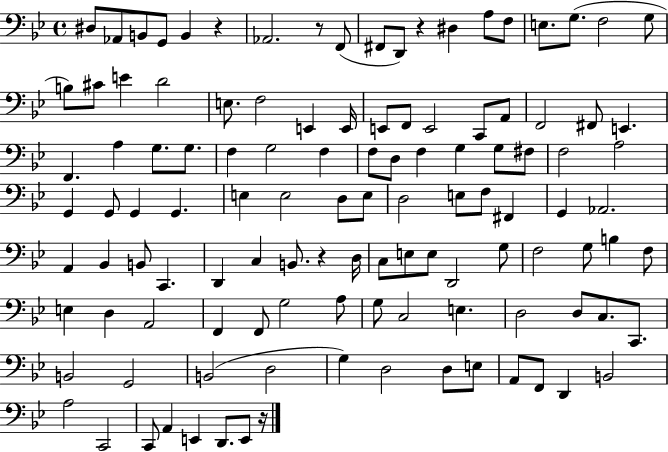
D#3/e Ab2/e B2/e G2/e B2/q R/q Ab2/h. R/e F2/e F#2/e D2/e R/q D#3/q A3/e F3/e E3/e. G3/e. F3/h G3/e B3/e C#4/e E4/q D4/h E3/e. F3/h E2/q E2/s E2/e F2/e E2/h C2/e A2/e F2/h F#2/e E2/q. F2/q. A3/q G3/e. G3/e. F3/q G3/h F3/q F3/e D3/e F3/q G3/q G3/e F#3/e F3/h A3/h G2/q G2/e G2/q G2/q. E3/q E3/h D3/e E3/e D3/h E3/e F3/e F#2/q G2/q Ab2/h. A2/q Bb2/q B2/e C2/q. D2/q C3/q B2/e. R/q D3/s C3/e E3/e E3/e D2/h G3/e F3/h G3/e B3/q F3/e E3/q D3/q A2/h F2/q F2/e G3/h A3/e G3/e C3/h E3/q. D3/h D3/e C3/e. C2/e. B2/h G2/h B2/h D3/h G3/q D3/h D3/e E3/e A2/e F2/e D2/q B2/h A3/h C2/h C2/e A2/q E2/q D2/e. E2/e R/s